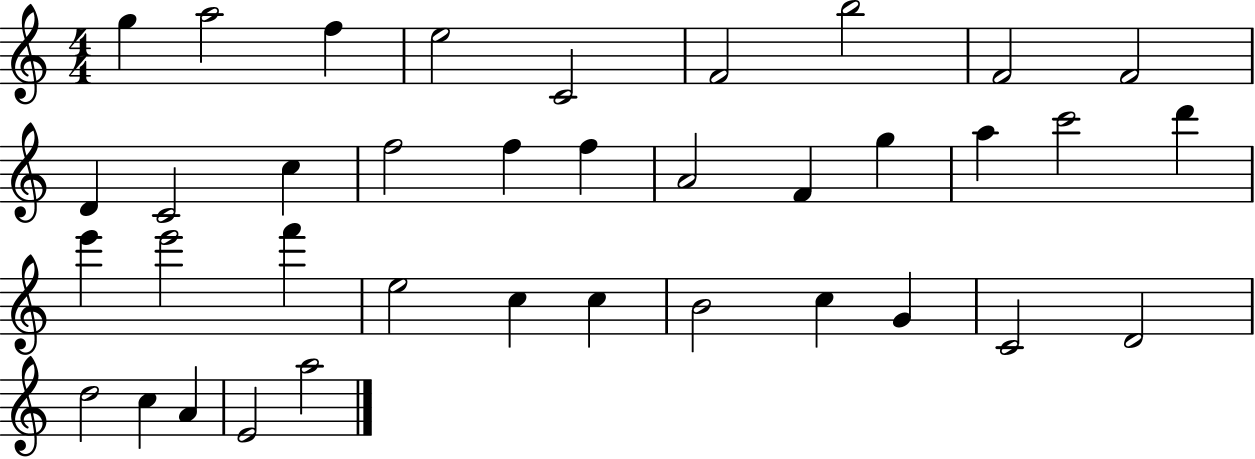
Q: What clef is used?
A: treble